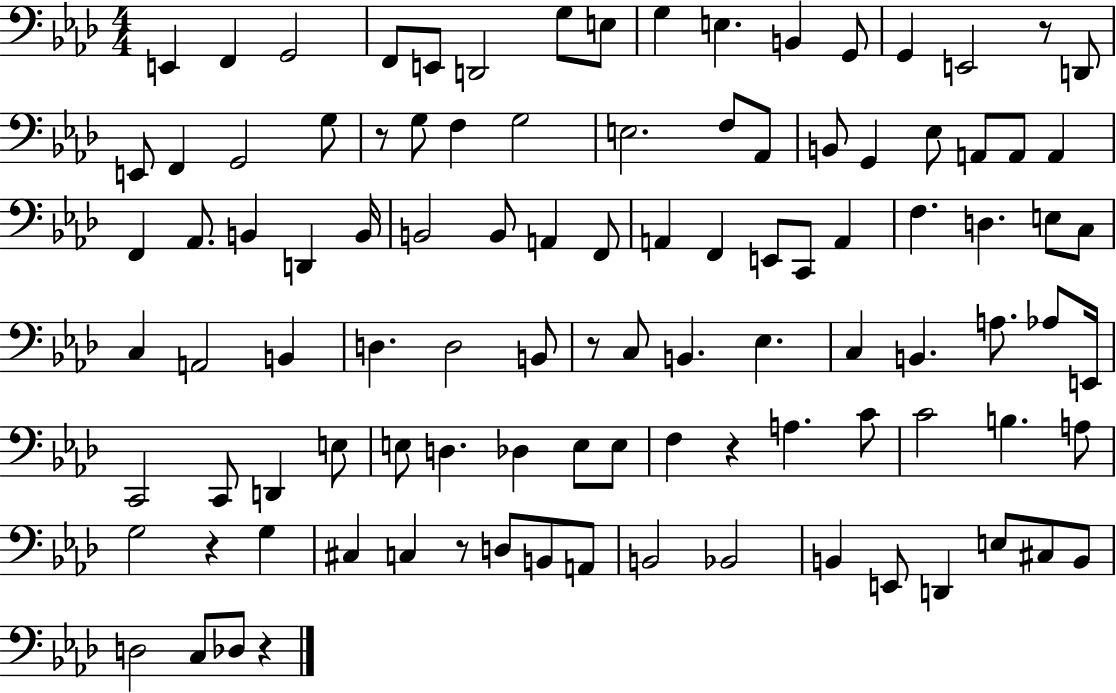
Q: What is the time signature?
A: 4/4